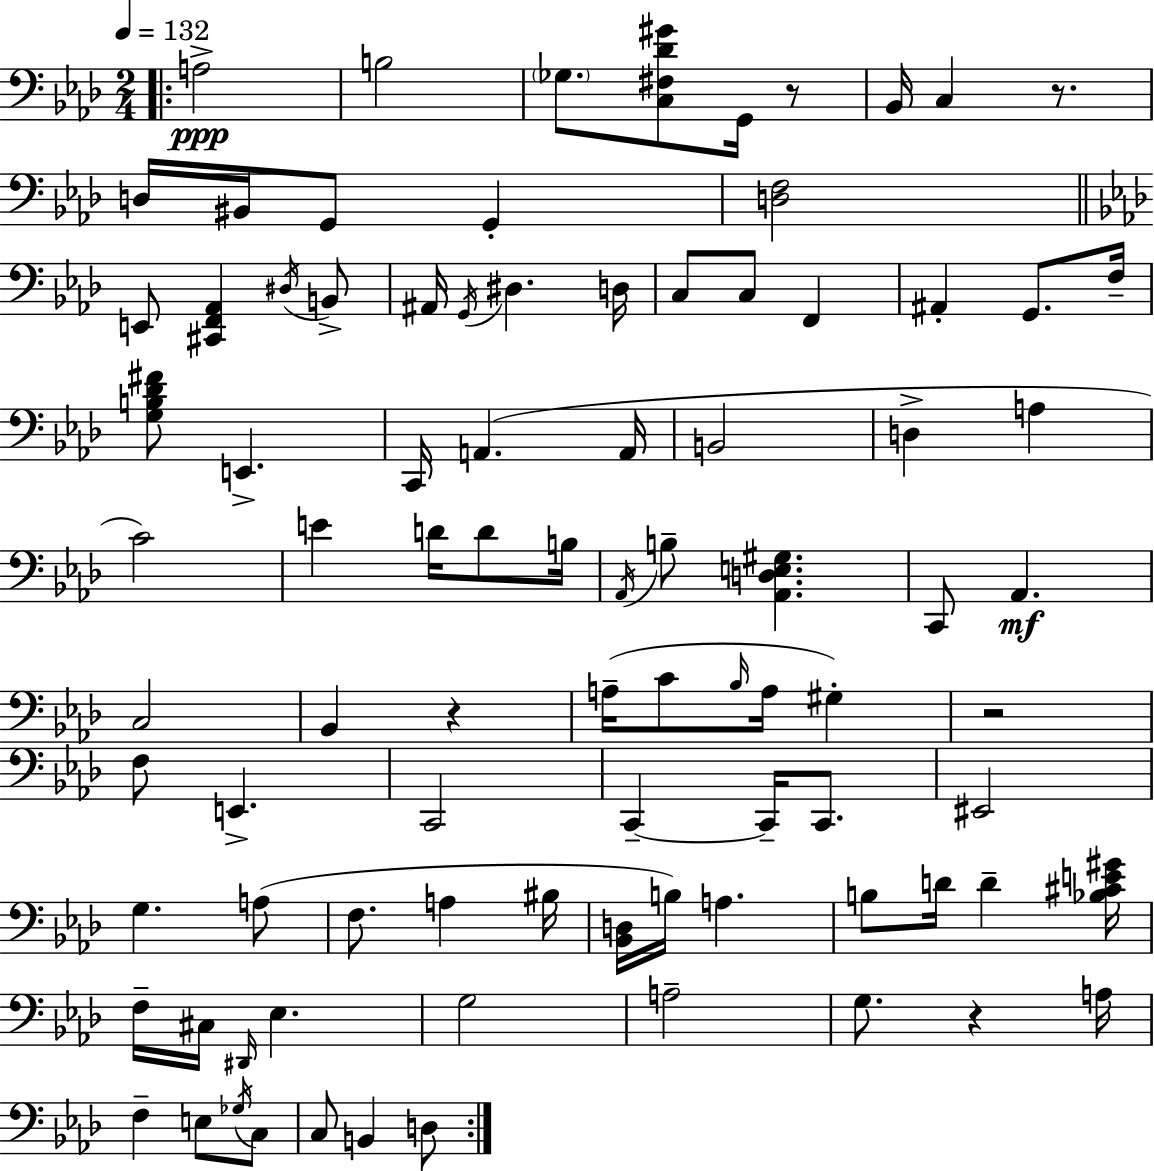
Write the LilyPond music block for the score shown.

{
  \clef bass
  \numericTimeSignature
  \time 2/4
  \key f \minor
  \tempo 4 = 132
  \repeat volta 2 { \bar ".|:" a2->\ppp | b2 | \parenthesize ges8. <c fis des' gis'>8 g,16 r8 | bes,16 c4 r8. | \break d16 bis,16 g,8 g,4-. | <d f>2 | \bar "||" \break \key f \minor e,8 <cis, f, aes,>4 \acciaccatura { dis16 } b,8-> | ais,16 \acciaccatura { g,16 } dis4. d16 | c8 c8 f,4 | ais,4-. g,8. f16-- | \break <g b des' fis'>8 e,4.-> | c,16 a,4.( a,16 | b,2 | d4-> a4 | \break c'2) | e'4 d'16 d'8 b16 | \acciaccatura { aes,16 } b8-- <aes, d e gis>4. | c,8 aes,4.\mf | \break c2 | bes,4 r4 | a16--( c'8 \grace { bes16 } a16 gis4-.) | r2 | \break f8 e,4.-> | c,2 | c,4--~ c,16-- c,8. | eis,2 | \break g4. a8( | f8. a4 bis16 | <bes, d>16 b16) a4. | b8 d'16 d'4-- <bes cis' e' gis'>16 | \break f16-- cis16 \grace { dis,16 } ees4. | g2 | a2-- | g8. r4 a16 | \break f4-- e8 \acciaccatura { ges16 } c8 | c8 b,4 d8 | }
}